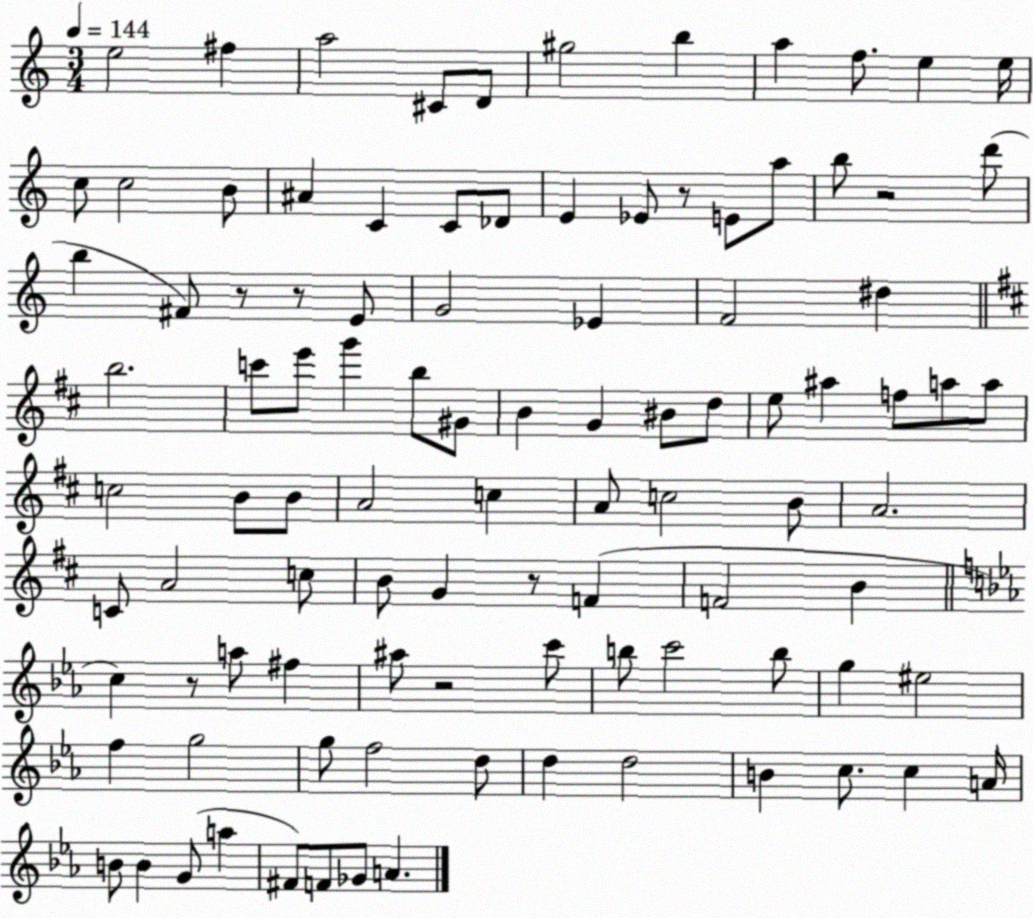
X:1
T:
M:3/4
L:1/8
Q:1/4=144
K:C
e4 ^f2 | a4 ^C D | ^g4 b2 | a2 f3/2 e2 e/2 |
c c4 B | ^A2 C2 C _D | E2 _E z =E a | b z4 (d' |
b2 ^F) z z E | G4 _E2 | F4 ^d2 ||
K:D
b6 | =c' e' g'2 b ^G | B2 G2 ^B d | e ^a2 =f =a =a |
=c4 B B | A4 =c2 | A =c4 B | A6 |
=C A4 =c | B G2 z (=F2 | =F4 B2 ||
K:Eb
c2) z =a ^f2 | ^a z4 c' | =b c'4 =b | g2 ^e4 |
f2 g4 | g f4 d | d2 d4 | =B2 c3/2 c2 =A/2 |
=B =B2 (G =a2 | ^F) =F _G =A3 |]